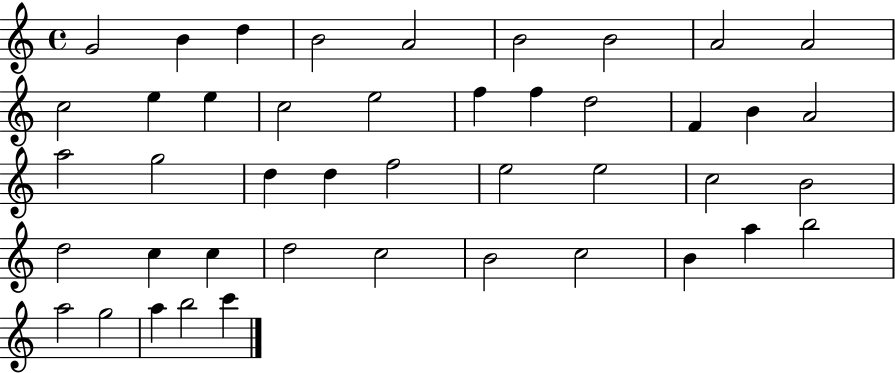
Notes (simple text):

G4/h B4/q D5/q B4/h A4/h B4/h B4/h A4/h A4/h C5/h E5/q E5/q C5/h E5/h F5/q F5/q D5/h F4/q B4/q A4/h A5/h G5/h D5/q D5/q F5/h E5/h E5/h C5/h B4/h D5/h C5/q C5/q D5/h C5/h B4/h C5/h B4/q A5/q B5/h A5/h G5/h A5/q B5/h C6/q